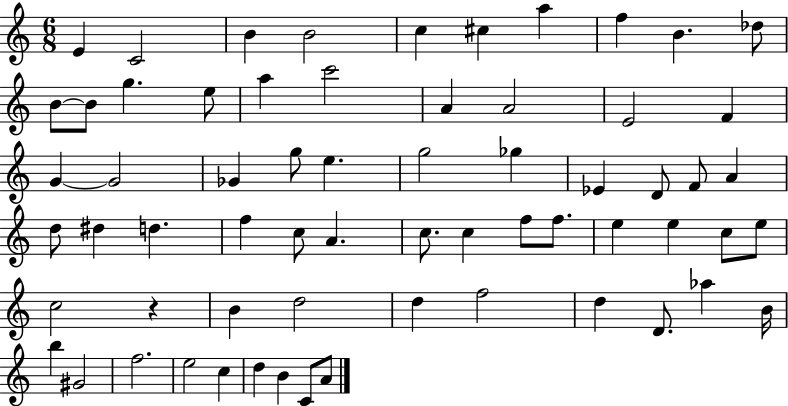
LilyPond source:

{
  \clef treble
  \numericTimeSignature
  \time 6/8
  \key c \major
  e'4 c'2 | b'4 b'2 | c''4 cis''4 a''4 | f''4 b'4. des''8 | \break b'8~ b'8 g''4. e''8 | a''4 c'''2 | a'4 a'2 | e'2 f'4 | \break g'4~ g'2 | ges'4 g''8 e''4. | g''2 ges''4 | ees'4 d'8 f'8 a'4 | \break d''8 dis''4 d''4. | f''4 c''8 a'4. | c''8. c''4 f''8 f''8. | e''4 e''4 c''8 e''8 | \break c''2 r4 | b'4 d''2 | d''4 f''2 | d''4 d'8. aes''4 b'16 | \break b''4 gis'2 | f''2. | e''2 c''4 | d''4 b'4 c'8 a'8 | \break \bar "|."
}